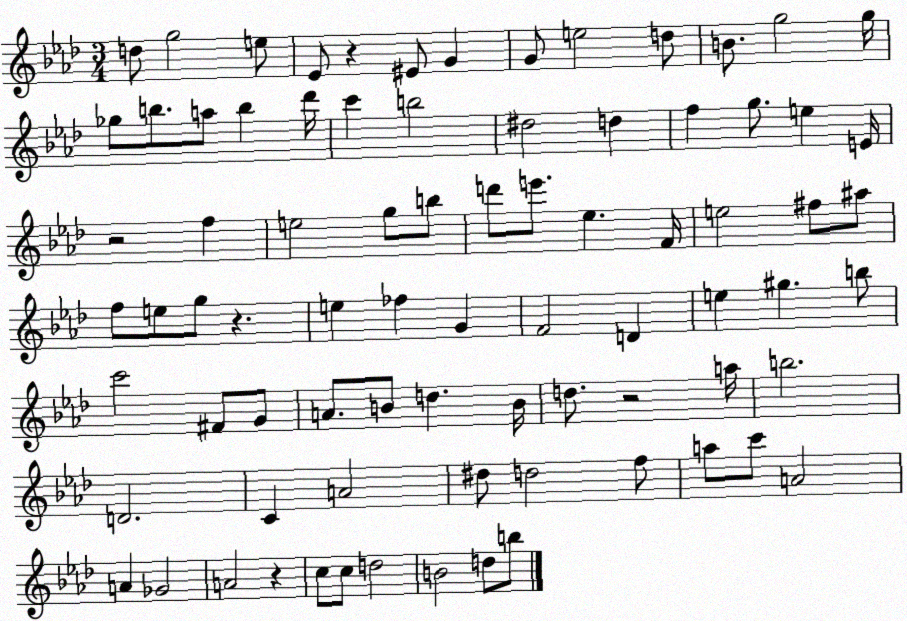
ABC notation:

X:1
T:
M:3/4
L:1/8
K:Ab
=d g4 =e | E z2 ^E G2 | G =e4 =d | =B3/2 g4 g/2 |
_g =b3/2 =a =b2 d'/2 | c'2 =b4 | ^d4 =d2 | f2 g3/2 =e2 =E/2 |
z4 f2 | =e4 g =b | =d' =e'3/2 _e3 F/2 | =e4 ^f ^a |
f =e g z3 | =e2 _f2 G2 | F4 =D2 | =e2 ^g3 =b |
c'4 ^F G | =A3/2 =B =d3 =B/2 | =d3/2 z4 =a/2 | =b6 |
=D6 | C2 =A4 | ^d =d4 f | =a c' =A4 |
=A2 _G4 | =A4 z2 | c c =d4 | =B4 =d =b |]